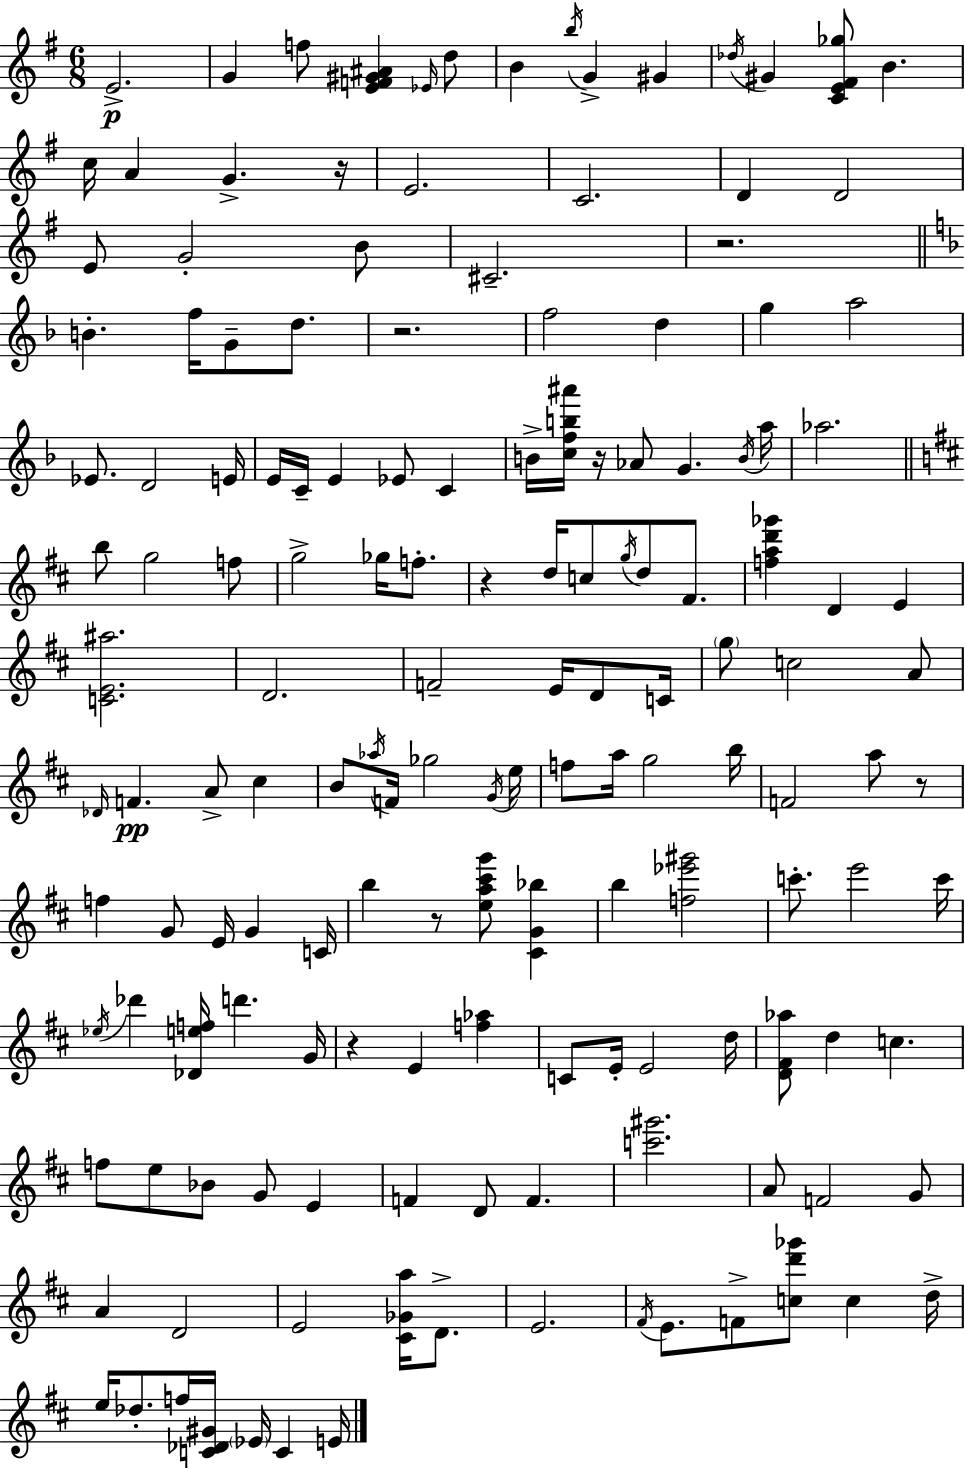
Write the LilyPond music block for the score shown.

{
  \clef treble
  \numericTimeSignature
  \time 6/8
  \key g \major
  e'2.->\p | g'4 f''8 <e' f' gis' ais'>4 \grace { ees'16 } d''8 | b'4 \acciaccatura { b''16 } g'4-> gis'4 | \acciaccatura { des''16 } gis'4 <c' e' fis' ges''>8 b'4. | \break c''16 a'4 g'4.-> r16 | e'2. | c'2. | d'4 d'2 | \break e'8 g'2-. b'8 | cis'2.-- | r2. | \bar "||" \break \key f \major b'4.-. f''16 g'8-- d''8. | r2. | f''2 d''4 | g''4 a''2 | \break ees'8. d'2 e'16 | e'16 c'16-- e'4 ees'8 c'4 | b'16-> <c'' f'' b'' ais'''>16 r16 aes'8 g'4. \acciaccatura { b'16 } a''16 | aes''2. | \break \bar "||" \break \key d \major b''8 g''2 f''8 | g''2-> ges''16 f''8.-. | r4 d''16 c''8 \acciaccatura { g''16 } d''8 fis'8. | <f'' a'' d''' ges'''>4 d'4 e'4 | \break <c' e' ais''>2. | d'2. | f'2-- e'16 d'8 c'16 | \parenthesize g''8 c''2 a'8 | \break \grace { des'16 }\pp f'4. a'8-> cis''4 | b'8 \acciaccatura { aes''16 } f'16 ges''2 \acciaccatura { g'16 } e''16 | f''8 a''16 g''2 b''16 | f'2 a''8 r8 | \break f''4 g'8 e'16 g'4 c'16 | b''4 r8 <e'' a'' cis''' g'''>8 <cis' g' bes''>4 | b''4 <f'' ees''' gis'''>2 | c'''8.-. e'''2 c'''16 | \break \acciaccatura { ees''16 } des'''4 <des' e'' f''>16 d'''4. g'16 | r4 e'4 <f'' aes''>4 | c'8 e'16-. e'2 d''16 | <d' fis' aes''>8 d''4 c''4. | \break f''8 e''8 bes'8 g'8 e'4 | f'4 d'8 f'4. | <c''' gis'''>2. | a'8 f'2 g'8 | \break a'4 d'2 | e'2 <cis' ges' a''>16 d'8.-> | e'2. | \acciaccatura { fis'16 } e'8. f'8-> <c'' d''' ges'''>8 c''4 d''16-> | \break e''16 des''8.-. f''16 <c' des' gis'>16 \parenthesize ees'16 c'4 e'16 | \bar "|."
}